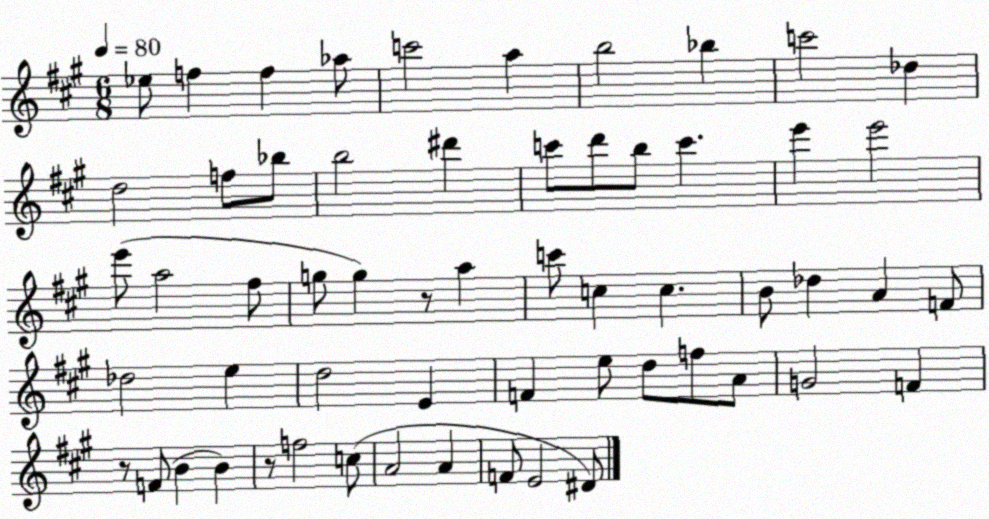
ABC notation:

X:1
T:
M:6/8
L:1/8
Q:1/4=80
K:A
_e =f2 =f2 _a | =c'4 a2 | b4 _b2 | =c'4 _d2 |
d4 =f _b | b4 ^d'2 | =c' d' b =c'3 | e'2 e'4 |
(e' a4 f | =g =g2) z a2 | =c' =c2 =c3 | B _d2 A2 =F |
_d4 e2 | d4 E2 | =F2 e d =f A | =G4 =F2 |
z (=F B2 B2) | z =f4 (=c | A4 A2 | =F E4 ^D) |]